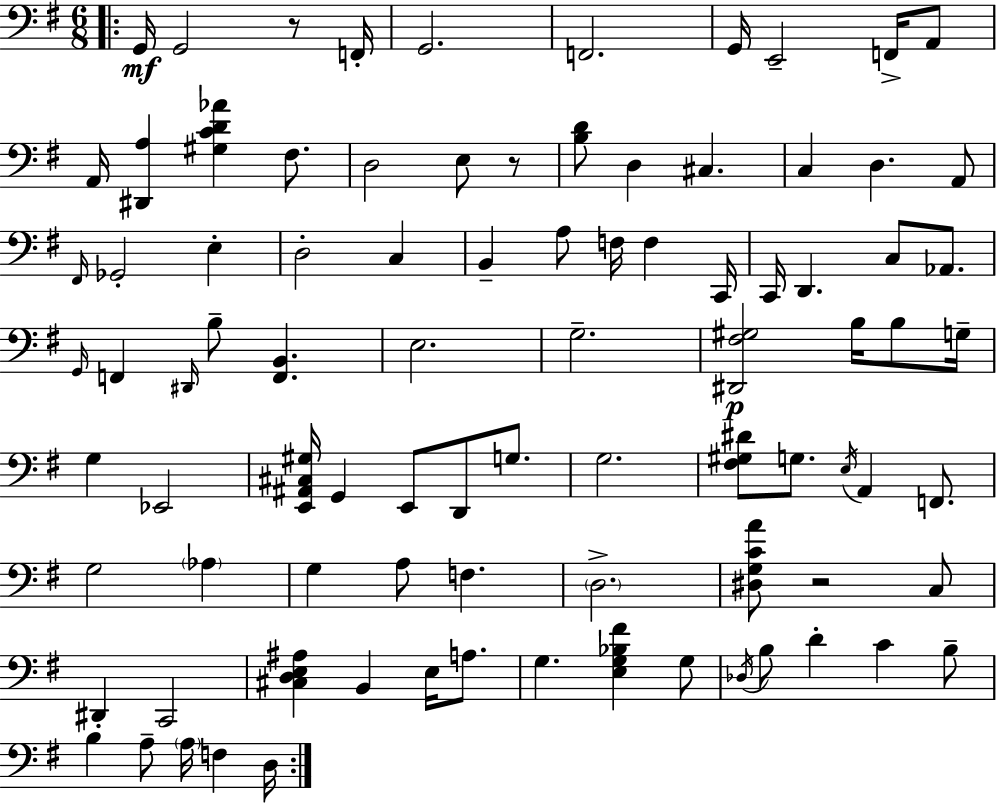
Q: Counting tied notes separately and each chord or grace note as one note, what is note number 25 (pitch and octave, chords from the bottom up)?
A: D3